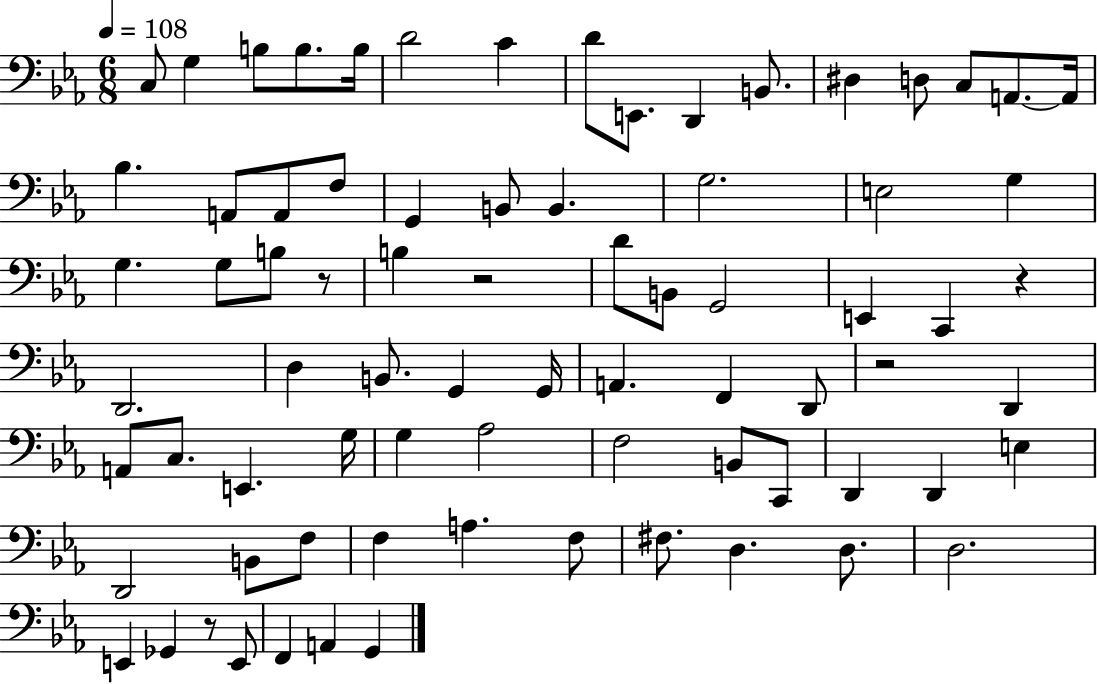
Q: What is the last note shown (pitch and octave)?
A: G2